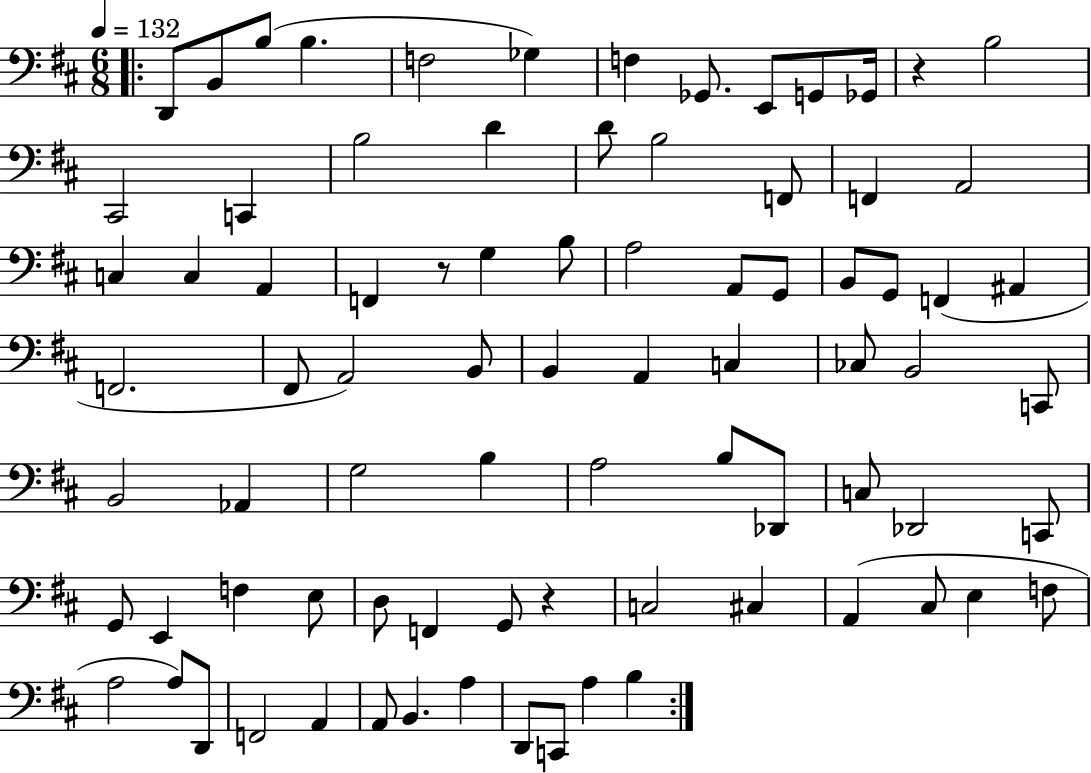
D2/e B2/e B3/e B3/q. F3/h Gb3/q F3/q Gb2/e. E2/e G2/e Gb2/s R/q B3/h C#2/h C2/q B3/h D4/q D4/e B3/h F2/e F2/q A2/h C3/q C3/q A2/q F2/q R/e G3/q B3/e A3/h A2/e G2/e B2/e G2/e F2/q A#2/q F2/h. F#2/e A2/h B2/e B2/q A2/q C3/q Cb3/e B2/h C2/e B2/h Ab2/q G3/h B3/q A3/h B3/e Db2/e C3/e Db2/h C2/e G2/e E2/q F3/q E3/e D3/e F2/q G2/e R/q C3/h C#3/q A2/q C#3/e E3/q F3/e A3/h A3/e D2/e F2/h A2/q A2/e B2/q. A3/q D2/e C2/e A3/q B3/q